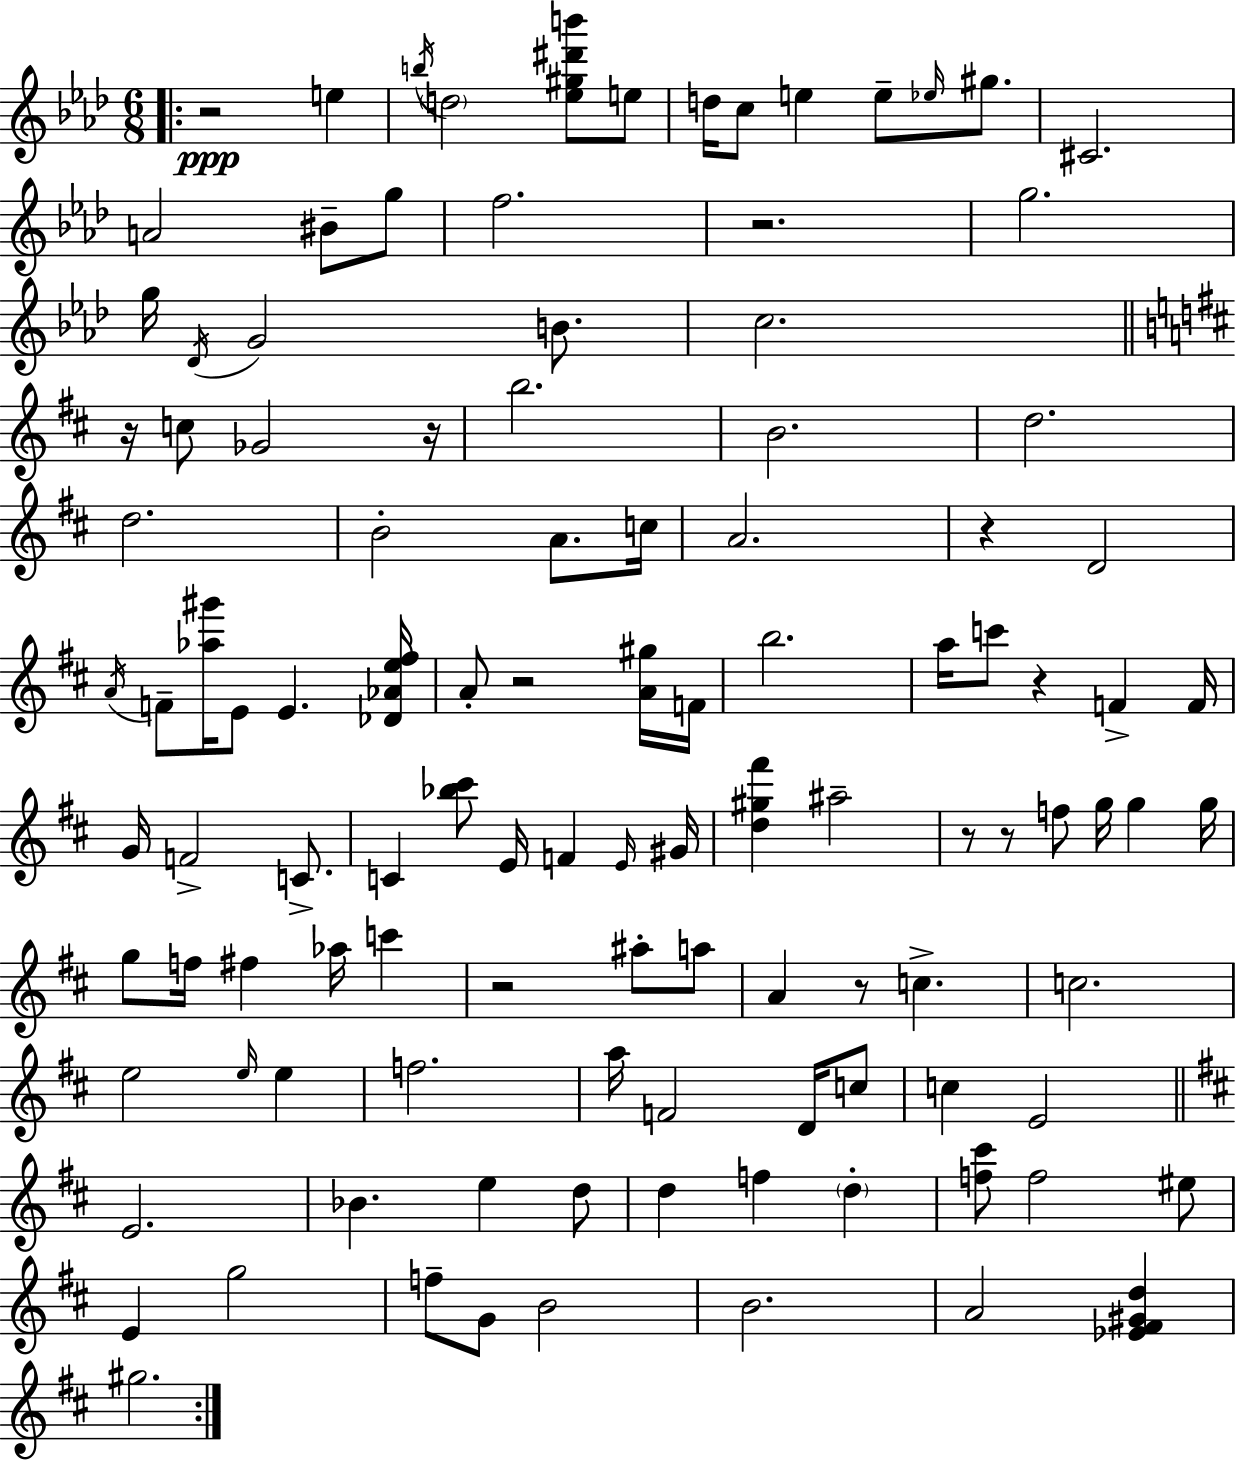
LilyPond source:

{
  \clef treble
  \numericTimeSignature
  \time 6/8
  \key f \minor
  \repeat volta 2 { \bar ".|:" r2\ppp e''4 | \acciaccatura { b''16 } \parenthesize d''2 <ees'' gis'' dis''' b'''>8 e''8 | d''16 c''8 e''4 e''8-- \grace { ees''16 } gis''8. | cis'2. | \break a'2 bis'8-- g''8 | f''2. | r2. | g''2. | \break g''16 \acciaccatura { des'16 } g'2 b'8. | c''2. | \bar "||" \break \key d \major r16 c''8 ges'2 r16 | b''2. | b'2. | d''2. | \break d''2. | b'2-. a'8. c''16 | a'2. | r4 d'2 | \break \acciaccatura { a'16 } f'8-- <aes'' gis'''>16 e'8 e'4. <des' aes' e'' fis''>16 | a'8-. r2 <a' gis''>16 f'16 | b''2. | a''16 c'''8 r4 f'4-> f'16 | \break g'16 f'2-> c'8.-> | c'4 <bes'' cis'''>8 e'16 f'4 \grace { e'16 } gis'16 | <d'' gis'' fis'''>4 ais''2-- | r8 r8 f''8 g''16 g''4 g''16 | \break g''8 f''16 fis''4 aes''16 c'''4 | r2 ais''8-. a''8 | a'4 r8 c''4.-> | c''2. | \break e''2 \grace { e''16 } e''4 | f''2. | a''16 f'2 d'16 c''8 | c''4 e'2 | \break \bar "||" \break \key d \major e'2. | bes'4. e''4 d''8 | d''4 f''4 \parenthesize d''4-. | <f'' cis'''>8 f''2 eis''8 | \break e'4 g''2 | f''8-- g'8 b'2 | b'2. | a'2 <ees' fis' gis' d''>4 | \break gis''2. | }
}